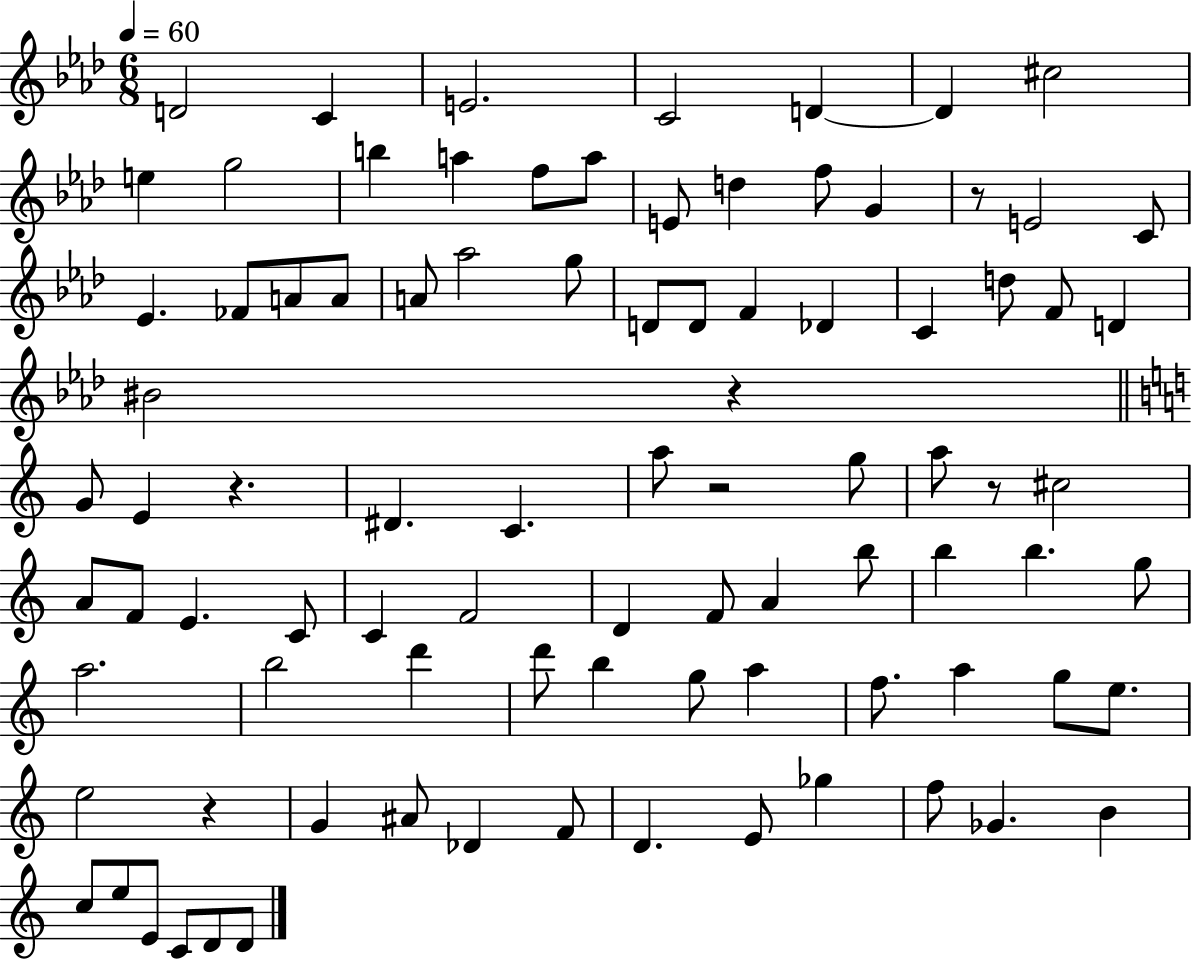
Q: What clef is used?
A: treble